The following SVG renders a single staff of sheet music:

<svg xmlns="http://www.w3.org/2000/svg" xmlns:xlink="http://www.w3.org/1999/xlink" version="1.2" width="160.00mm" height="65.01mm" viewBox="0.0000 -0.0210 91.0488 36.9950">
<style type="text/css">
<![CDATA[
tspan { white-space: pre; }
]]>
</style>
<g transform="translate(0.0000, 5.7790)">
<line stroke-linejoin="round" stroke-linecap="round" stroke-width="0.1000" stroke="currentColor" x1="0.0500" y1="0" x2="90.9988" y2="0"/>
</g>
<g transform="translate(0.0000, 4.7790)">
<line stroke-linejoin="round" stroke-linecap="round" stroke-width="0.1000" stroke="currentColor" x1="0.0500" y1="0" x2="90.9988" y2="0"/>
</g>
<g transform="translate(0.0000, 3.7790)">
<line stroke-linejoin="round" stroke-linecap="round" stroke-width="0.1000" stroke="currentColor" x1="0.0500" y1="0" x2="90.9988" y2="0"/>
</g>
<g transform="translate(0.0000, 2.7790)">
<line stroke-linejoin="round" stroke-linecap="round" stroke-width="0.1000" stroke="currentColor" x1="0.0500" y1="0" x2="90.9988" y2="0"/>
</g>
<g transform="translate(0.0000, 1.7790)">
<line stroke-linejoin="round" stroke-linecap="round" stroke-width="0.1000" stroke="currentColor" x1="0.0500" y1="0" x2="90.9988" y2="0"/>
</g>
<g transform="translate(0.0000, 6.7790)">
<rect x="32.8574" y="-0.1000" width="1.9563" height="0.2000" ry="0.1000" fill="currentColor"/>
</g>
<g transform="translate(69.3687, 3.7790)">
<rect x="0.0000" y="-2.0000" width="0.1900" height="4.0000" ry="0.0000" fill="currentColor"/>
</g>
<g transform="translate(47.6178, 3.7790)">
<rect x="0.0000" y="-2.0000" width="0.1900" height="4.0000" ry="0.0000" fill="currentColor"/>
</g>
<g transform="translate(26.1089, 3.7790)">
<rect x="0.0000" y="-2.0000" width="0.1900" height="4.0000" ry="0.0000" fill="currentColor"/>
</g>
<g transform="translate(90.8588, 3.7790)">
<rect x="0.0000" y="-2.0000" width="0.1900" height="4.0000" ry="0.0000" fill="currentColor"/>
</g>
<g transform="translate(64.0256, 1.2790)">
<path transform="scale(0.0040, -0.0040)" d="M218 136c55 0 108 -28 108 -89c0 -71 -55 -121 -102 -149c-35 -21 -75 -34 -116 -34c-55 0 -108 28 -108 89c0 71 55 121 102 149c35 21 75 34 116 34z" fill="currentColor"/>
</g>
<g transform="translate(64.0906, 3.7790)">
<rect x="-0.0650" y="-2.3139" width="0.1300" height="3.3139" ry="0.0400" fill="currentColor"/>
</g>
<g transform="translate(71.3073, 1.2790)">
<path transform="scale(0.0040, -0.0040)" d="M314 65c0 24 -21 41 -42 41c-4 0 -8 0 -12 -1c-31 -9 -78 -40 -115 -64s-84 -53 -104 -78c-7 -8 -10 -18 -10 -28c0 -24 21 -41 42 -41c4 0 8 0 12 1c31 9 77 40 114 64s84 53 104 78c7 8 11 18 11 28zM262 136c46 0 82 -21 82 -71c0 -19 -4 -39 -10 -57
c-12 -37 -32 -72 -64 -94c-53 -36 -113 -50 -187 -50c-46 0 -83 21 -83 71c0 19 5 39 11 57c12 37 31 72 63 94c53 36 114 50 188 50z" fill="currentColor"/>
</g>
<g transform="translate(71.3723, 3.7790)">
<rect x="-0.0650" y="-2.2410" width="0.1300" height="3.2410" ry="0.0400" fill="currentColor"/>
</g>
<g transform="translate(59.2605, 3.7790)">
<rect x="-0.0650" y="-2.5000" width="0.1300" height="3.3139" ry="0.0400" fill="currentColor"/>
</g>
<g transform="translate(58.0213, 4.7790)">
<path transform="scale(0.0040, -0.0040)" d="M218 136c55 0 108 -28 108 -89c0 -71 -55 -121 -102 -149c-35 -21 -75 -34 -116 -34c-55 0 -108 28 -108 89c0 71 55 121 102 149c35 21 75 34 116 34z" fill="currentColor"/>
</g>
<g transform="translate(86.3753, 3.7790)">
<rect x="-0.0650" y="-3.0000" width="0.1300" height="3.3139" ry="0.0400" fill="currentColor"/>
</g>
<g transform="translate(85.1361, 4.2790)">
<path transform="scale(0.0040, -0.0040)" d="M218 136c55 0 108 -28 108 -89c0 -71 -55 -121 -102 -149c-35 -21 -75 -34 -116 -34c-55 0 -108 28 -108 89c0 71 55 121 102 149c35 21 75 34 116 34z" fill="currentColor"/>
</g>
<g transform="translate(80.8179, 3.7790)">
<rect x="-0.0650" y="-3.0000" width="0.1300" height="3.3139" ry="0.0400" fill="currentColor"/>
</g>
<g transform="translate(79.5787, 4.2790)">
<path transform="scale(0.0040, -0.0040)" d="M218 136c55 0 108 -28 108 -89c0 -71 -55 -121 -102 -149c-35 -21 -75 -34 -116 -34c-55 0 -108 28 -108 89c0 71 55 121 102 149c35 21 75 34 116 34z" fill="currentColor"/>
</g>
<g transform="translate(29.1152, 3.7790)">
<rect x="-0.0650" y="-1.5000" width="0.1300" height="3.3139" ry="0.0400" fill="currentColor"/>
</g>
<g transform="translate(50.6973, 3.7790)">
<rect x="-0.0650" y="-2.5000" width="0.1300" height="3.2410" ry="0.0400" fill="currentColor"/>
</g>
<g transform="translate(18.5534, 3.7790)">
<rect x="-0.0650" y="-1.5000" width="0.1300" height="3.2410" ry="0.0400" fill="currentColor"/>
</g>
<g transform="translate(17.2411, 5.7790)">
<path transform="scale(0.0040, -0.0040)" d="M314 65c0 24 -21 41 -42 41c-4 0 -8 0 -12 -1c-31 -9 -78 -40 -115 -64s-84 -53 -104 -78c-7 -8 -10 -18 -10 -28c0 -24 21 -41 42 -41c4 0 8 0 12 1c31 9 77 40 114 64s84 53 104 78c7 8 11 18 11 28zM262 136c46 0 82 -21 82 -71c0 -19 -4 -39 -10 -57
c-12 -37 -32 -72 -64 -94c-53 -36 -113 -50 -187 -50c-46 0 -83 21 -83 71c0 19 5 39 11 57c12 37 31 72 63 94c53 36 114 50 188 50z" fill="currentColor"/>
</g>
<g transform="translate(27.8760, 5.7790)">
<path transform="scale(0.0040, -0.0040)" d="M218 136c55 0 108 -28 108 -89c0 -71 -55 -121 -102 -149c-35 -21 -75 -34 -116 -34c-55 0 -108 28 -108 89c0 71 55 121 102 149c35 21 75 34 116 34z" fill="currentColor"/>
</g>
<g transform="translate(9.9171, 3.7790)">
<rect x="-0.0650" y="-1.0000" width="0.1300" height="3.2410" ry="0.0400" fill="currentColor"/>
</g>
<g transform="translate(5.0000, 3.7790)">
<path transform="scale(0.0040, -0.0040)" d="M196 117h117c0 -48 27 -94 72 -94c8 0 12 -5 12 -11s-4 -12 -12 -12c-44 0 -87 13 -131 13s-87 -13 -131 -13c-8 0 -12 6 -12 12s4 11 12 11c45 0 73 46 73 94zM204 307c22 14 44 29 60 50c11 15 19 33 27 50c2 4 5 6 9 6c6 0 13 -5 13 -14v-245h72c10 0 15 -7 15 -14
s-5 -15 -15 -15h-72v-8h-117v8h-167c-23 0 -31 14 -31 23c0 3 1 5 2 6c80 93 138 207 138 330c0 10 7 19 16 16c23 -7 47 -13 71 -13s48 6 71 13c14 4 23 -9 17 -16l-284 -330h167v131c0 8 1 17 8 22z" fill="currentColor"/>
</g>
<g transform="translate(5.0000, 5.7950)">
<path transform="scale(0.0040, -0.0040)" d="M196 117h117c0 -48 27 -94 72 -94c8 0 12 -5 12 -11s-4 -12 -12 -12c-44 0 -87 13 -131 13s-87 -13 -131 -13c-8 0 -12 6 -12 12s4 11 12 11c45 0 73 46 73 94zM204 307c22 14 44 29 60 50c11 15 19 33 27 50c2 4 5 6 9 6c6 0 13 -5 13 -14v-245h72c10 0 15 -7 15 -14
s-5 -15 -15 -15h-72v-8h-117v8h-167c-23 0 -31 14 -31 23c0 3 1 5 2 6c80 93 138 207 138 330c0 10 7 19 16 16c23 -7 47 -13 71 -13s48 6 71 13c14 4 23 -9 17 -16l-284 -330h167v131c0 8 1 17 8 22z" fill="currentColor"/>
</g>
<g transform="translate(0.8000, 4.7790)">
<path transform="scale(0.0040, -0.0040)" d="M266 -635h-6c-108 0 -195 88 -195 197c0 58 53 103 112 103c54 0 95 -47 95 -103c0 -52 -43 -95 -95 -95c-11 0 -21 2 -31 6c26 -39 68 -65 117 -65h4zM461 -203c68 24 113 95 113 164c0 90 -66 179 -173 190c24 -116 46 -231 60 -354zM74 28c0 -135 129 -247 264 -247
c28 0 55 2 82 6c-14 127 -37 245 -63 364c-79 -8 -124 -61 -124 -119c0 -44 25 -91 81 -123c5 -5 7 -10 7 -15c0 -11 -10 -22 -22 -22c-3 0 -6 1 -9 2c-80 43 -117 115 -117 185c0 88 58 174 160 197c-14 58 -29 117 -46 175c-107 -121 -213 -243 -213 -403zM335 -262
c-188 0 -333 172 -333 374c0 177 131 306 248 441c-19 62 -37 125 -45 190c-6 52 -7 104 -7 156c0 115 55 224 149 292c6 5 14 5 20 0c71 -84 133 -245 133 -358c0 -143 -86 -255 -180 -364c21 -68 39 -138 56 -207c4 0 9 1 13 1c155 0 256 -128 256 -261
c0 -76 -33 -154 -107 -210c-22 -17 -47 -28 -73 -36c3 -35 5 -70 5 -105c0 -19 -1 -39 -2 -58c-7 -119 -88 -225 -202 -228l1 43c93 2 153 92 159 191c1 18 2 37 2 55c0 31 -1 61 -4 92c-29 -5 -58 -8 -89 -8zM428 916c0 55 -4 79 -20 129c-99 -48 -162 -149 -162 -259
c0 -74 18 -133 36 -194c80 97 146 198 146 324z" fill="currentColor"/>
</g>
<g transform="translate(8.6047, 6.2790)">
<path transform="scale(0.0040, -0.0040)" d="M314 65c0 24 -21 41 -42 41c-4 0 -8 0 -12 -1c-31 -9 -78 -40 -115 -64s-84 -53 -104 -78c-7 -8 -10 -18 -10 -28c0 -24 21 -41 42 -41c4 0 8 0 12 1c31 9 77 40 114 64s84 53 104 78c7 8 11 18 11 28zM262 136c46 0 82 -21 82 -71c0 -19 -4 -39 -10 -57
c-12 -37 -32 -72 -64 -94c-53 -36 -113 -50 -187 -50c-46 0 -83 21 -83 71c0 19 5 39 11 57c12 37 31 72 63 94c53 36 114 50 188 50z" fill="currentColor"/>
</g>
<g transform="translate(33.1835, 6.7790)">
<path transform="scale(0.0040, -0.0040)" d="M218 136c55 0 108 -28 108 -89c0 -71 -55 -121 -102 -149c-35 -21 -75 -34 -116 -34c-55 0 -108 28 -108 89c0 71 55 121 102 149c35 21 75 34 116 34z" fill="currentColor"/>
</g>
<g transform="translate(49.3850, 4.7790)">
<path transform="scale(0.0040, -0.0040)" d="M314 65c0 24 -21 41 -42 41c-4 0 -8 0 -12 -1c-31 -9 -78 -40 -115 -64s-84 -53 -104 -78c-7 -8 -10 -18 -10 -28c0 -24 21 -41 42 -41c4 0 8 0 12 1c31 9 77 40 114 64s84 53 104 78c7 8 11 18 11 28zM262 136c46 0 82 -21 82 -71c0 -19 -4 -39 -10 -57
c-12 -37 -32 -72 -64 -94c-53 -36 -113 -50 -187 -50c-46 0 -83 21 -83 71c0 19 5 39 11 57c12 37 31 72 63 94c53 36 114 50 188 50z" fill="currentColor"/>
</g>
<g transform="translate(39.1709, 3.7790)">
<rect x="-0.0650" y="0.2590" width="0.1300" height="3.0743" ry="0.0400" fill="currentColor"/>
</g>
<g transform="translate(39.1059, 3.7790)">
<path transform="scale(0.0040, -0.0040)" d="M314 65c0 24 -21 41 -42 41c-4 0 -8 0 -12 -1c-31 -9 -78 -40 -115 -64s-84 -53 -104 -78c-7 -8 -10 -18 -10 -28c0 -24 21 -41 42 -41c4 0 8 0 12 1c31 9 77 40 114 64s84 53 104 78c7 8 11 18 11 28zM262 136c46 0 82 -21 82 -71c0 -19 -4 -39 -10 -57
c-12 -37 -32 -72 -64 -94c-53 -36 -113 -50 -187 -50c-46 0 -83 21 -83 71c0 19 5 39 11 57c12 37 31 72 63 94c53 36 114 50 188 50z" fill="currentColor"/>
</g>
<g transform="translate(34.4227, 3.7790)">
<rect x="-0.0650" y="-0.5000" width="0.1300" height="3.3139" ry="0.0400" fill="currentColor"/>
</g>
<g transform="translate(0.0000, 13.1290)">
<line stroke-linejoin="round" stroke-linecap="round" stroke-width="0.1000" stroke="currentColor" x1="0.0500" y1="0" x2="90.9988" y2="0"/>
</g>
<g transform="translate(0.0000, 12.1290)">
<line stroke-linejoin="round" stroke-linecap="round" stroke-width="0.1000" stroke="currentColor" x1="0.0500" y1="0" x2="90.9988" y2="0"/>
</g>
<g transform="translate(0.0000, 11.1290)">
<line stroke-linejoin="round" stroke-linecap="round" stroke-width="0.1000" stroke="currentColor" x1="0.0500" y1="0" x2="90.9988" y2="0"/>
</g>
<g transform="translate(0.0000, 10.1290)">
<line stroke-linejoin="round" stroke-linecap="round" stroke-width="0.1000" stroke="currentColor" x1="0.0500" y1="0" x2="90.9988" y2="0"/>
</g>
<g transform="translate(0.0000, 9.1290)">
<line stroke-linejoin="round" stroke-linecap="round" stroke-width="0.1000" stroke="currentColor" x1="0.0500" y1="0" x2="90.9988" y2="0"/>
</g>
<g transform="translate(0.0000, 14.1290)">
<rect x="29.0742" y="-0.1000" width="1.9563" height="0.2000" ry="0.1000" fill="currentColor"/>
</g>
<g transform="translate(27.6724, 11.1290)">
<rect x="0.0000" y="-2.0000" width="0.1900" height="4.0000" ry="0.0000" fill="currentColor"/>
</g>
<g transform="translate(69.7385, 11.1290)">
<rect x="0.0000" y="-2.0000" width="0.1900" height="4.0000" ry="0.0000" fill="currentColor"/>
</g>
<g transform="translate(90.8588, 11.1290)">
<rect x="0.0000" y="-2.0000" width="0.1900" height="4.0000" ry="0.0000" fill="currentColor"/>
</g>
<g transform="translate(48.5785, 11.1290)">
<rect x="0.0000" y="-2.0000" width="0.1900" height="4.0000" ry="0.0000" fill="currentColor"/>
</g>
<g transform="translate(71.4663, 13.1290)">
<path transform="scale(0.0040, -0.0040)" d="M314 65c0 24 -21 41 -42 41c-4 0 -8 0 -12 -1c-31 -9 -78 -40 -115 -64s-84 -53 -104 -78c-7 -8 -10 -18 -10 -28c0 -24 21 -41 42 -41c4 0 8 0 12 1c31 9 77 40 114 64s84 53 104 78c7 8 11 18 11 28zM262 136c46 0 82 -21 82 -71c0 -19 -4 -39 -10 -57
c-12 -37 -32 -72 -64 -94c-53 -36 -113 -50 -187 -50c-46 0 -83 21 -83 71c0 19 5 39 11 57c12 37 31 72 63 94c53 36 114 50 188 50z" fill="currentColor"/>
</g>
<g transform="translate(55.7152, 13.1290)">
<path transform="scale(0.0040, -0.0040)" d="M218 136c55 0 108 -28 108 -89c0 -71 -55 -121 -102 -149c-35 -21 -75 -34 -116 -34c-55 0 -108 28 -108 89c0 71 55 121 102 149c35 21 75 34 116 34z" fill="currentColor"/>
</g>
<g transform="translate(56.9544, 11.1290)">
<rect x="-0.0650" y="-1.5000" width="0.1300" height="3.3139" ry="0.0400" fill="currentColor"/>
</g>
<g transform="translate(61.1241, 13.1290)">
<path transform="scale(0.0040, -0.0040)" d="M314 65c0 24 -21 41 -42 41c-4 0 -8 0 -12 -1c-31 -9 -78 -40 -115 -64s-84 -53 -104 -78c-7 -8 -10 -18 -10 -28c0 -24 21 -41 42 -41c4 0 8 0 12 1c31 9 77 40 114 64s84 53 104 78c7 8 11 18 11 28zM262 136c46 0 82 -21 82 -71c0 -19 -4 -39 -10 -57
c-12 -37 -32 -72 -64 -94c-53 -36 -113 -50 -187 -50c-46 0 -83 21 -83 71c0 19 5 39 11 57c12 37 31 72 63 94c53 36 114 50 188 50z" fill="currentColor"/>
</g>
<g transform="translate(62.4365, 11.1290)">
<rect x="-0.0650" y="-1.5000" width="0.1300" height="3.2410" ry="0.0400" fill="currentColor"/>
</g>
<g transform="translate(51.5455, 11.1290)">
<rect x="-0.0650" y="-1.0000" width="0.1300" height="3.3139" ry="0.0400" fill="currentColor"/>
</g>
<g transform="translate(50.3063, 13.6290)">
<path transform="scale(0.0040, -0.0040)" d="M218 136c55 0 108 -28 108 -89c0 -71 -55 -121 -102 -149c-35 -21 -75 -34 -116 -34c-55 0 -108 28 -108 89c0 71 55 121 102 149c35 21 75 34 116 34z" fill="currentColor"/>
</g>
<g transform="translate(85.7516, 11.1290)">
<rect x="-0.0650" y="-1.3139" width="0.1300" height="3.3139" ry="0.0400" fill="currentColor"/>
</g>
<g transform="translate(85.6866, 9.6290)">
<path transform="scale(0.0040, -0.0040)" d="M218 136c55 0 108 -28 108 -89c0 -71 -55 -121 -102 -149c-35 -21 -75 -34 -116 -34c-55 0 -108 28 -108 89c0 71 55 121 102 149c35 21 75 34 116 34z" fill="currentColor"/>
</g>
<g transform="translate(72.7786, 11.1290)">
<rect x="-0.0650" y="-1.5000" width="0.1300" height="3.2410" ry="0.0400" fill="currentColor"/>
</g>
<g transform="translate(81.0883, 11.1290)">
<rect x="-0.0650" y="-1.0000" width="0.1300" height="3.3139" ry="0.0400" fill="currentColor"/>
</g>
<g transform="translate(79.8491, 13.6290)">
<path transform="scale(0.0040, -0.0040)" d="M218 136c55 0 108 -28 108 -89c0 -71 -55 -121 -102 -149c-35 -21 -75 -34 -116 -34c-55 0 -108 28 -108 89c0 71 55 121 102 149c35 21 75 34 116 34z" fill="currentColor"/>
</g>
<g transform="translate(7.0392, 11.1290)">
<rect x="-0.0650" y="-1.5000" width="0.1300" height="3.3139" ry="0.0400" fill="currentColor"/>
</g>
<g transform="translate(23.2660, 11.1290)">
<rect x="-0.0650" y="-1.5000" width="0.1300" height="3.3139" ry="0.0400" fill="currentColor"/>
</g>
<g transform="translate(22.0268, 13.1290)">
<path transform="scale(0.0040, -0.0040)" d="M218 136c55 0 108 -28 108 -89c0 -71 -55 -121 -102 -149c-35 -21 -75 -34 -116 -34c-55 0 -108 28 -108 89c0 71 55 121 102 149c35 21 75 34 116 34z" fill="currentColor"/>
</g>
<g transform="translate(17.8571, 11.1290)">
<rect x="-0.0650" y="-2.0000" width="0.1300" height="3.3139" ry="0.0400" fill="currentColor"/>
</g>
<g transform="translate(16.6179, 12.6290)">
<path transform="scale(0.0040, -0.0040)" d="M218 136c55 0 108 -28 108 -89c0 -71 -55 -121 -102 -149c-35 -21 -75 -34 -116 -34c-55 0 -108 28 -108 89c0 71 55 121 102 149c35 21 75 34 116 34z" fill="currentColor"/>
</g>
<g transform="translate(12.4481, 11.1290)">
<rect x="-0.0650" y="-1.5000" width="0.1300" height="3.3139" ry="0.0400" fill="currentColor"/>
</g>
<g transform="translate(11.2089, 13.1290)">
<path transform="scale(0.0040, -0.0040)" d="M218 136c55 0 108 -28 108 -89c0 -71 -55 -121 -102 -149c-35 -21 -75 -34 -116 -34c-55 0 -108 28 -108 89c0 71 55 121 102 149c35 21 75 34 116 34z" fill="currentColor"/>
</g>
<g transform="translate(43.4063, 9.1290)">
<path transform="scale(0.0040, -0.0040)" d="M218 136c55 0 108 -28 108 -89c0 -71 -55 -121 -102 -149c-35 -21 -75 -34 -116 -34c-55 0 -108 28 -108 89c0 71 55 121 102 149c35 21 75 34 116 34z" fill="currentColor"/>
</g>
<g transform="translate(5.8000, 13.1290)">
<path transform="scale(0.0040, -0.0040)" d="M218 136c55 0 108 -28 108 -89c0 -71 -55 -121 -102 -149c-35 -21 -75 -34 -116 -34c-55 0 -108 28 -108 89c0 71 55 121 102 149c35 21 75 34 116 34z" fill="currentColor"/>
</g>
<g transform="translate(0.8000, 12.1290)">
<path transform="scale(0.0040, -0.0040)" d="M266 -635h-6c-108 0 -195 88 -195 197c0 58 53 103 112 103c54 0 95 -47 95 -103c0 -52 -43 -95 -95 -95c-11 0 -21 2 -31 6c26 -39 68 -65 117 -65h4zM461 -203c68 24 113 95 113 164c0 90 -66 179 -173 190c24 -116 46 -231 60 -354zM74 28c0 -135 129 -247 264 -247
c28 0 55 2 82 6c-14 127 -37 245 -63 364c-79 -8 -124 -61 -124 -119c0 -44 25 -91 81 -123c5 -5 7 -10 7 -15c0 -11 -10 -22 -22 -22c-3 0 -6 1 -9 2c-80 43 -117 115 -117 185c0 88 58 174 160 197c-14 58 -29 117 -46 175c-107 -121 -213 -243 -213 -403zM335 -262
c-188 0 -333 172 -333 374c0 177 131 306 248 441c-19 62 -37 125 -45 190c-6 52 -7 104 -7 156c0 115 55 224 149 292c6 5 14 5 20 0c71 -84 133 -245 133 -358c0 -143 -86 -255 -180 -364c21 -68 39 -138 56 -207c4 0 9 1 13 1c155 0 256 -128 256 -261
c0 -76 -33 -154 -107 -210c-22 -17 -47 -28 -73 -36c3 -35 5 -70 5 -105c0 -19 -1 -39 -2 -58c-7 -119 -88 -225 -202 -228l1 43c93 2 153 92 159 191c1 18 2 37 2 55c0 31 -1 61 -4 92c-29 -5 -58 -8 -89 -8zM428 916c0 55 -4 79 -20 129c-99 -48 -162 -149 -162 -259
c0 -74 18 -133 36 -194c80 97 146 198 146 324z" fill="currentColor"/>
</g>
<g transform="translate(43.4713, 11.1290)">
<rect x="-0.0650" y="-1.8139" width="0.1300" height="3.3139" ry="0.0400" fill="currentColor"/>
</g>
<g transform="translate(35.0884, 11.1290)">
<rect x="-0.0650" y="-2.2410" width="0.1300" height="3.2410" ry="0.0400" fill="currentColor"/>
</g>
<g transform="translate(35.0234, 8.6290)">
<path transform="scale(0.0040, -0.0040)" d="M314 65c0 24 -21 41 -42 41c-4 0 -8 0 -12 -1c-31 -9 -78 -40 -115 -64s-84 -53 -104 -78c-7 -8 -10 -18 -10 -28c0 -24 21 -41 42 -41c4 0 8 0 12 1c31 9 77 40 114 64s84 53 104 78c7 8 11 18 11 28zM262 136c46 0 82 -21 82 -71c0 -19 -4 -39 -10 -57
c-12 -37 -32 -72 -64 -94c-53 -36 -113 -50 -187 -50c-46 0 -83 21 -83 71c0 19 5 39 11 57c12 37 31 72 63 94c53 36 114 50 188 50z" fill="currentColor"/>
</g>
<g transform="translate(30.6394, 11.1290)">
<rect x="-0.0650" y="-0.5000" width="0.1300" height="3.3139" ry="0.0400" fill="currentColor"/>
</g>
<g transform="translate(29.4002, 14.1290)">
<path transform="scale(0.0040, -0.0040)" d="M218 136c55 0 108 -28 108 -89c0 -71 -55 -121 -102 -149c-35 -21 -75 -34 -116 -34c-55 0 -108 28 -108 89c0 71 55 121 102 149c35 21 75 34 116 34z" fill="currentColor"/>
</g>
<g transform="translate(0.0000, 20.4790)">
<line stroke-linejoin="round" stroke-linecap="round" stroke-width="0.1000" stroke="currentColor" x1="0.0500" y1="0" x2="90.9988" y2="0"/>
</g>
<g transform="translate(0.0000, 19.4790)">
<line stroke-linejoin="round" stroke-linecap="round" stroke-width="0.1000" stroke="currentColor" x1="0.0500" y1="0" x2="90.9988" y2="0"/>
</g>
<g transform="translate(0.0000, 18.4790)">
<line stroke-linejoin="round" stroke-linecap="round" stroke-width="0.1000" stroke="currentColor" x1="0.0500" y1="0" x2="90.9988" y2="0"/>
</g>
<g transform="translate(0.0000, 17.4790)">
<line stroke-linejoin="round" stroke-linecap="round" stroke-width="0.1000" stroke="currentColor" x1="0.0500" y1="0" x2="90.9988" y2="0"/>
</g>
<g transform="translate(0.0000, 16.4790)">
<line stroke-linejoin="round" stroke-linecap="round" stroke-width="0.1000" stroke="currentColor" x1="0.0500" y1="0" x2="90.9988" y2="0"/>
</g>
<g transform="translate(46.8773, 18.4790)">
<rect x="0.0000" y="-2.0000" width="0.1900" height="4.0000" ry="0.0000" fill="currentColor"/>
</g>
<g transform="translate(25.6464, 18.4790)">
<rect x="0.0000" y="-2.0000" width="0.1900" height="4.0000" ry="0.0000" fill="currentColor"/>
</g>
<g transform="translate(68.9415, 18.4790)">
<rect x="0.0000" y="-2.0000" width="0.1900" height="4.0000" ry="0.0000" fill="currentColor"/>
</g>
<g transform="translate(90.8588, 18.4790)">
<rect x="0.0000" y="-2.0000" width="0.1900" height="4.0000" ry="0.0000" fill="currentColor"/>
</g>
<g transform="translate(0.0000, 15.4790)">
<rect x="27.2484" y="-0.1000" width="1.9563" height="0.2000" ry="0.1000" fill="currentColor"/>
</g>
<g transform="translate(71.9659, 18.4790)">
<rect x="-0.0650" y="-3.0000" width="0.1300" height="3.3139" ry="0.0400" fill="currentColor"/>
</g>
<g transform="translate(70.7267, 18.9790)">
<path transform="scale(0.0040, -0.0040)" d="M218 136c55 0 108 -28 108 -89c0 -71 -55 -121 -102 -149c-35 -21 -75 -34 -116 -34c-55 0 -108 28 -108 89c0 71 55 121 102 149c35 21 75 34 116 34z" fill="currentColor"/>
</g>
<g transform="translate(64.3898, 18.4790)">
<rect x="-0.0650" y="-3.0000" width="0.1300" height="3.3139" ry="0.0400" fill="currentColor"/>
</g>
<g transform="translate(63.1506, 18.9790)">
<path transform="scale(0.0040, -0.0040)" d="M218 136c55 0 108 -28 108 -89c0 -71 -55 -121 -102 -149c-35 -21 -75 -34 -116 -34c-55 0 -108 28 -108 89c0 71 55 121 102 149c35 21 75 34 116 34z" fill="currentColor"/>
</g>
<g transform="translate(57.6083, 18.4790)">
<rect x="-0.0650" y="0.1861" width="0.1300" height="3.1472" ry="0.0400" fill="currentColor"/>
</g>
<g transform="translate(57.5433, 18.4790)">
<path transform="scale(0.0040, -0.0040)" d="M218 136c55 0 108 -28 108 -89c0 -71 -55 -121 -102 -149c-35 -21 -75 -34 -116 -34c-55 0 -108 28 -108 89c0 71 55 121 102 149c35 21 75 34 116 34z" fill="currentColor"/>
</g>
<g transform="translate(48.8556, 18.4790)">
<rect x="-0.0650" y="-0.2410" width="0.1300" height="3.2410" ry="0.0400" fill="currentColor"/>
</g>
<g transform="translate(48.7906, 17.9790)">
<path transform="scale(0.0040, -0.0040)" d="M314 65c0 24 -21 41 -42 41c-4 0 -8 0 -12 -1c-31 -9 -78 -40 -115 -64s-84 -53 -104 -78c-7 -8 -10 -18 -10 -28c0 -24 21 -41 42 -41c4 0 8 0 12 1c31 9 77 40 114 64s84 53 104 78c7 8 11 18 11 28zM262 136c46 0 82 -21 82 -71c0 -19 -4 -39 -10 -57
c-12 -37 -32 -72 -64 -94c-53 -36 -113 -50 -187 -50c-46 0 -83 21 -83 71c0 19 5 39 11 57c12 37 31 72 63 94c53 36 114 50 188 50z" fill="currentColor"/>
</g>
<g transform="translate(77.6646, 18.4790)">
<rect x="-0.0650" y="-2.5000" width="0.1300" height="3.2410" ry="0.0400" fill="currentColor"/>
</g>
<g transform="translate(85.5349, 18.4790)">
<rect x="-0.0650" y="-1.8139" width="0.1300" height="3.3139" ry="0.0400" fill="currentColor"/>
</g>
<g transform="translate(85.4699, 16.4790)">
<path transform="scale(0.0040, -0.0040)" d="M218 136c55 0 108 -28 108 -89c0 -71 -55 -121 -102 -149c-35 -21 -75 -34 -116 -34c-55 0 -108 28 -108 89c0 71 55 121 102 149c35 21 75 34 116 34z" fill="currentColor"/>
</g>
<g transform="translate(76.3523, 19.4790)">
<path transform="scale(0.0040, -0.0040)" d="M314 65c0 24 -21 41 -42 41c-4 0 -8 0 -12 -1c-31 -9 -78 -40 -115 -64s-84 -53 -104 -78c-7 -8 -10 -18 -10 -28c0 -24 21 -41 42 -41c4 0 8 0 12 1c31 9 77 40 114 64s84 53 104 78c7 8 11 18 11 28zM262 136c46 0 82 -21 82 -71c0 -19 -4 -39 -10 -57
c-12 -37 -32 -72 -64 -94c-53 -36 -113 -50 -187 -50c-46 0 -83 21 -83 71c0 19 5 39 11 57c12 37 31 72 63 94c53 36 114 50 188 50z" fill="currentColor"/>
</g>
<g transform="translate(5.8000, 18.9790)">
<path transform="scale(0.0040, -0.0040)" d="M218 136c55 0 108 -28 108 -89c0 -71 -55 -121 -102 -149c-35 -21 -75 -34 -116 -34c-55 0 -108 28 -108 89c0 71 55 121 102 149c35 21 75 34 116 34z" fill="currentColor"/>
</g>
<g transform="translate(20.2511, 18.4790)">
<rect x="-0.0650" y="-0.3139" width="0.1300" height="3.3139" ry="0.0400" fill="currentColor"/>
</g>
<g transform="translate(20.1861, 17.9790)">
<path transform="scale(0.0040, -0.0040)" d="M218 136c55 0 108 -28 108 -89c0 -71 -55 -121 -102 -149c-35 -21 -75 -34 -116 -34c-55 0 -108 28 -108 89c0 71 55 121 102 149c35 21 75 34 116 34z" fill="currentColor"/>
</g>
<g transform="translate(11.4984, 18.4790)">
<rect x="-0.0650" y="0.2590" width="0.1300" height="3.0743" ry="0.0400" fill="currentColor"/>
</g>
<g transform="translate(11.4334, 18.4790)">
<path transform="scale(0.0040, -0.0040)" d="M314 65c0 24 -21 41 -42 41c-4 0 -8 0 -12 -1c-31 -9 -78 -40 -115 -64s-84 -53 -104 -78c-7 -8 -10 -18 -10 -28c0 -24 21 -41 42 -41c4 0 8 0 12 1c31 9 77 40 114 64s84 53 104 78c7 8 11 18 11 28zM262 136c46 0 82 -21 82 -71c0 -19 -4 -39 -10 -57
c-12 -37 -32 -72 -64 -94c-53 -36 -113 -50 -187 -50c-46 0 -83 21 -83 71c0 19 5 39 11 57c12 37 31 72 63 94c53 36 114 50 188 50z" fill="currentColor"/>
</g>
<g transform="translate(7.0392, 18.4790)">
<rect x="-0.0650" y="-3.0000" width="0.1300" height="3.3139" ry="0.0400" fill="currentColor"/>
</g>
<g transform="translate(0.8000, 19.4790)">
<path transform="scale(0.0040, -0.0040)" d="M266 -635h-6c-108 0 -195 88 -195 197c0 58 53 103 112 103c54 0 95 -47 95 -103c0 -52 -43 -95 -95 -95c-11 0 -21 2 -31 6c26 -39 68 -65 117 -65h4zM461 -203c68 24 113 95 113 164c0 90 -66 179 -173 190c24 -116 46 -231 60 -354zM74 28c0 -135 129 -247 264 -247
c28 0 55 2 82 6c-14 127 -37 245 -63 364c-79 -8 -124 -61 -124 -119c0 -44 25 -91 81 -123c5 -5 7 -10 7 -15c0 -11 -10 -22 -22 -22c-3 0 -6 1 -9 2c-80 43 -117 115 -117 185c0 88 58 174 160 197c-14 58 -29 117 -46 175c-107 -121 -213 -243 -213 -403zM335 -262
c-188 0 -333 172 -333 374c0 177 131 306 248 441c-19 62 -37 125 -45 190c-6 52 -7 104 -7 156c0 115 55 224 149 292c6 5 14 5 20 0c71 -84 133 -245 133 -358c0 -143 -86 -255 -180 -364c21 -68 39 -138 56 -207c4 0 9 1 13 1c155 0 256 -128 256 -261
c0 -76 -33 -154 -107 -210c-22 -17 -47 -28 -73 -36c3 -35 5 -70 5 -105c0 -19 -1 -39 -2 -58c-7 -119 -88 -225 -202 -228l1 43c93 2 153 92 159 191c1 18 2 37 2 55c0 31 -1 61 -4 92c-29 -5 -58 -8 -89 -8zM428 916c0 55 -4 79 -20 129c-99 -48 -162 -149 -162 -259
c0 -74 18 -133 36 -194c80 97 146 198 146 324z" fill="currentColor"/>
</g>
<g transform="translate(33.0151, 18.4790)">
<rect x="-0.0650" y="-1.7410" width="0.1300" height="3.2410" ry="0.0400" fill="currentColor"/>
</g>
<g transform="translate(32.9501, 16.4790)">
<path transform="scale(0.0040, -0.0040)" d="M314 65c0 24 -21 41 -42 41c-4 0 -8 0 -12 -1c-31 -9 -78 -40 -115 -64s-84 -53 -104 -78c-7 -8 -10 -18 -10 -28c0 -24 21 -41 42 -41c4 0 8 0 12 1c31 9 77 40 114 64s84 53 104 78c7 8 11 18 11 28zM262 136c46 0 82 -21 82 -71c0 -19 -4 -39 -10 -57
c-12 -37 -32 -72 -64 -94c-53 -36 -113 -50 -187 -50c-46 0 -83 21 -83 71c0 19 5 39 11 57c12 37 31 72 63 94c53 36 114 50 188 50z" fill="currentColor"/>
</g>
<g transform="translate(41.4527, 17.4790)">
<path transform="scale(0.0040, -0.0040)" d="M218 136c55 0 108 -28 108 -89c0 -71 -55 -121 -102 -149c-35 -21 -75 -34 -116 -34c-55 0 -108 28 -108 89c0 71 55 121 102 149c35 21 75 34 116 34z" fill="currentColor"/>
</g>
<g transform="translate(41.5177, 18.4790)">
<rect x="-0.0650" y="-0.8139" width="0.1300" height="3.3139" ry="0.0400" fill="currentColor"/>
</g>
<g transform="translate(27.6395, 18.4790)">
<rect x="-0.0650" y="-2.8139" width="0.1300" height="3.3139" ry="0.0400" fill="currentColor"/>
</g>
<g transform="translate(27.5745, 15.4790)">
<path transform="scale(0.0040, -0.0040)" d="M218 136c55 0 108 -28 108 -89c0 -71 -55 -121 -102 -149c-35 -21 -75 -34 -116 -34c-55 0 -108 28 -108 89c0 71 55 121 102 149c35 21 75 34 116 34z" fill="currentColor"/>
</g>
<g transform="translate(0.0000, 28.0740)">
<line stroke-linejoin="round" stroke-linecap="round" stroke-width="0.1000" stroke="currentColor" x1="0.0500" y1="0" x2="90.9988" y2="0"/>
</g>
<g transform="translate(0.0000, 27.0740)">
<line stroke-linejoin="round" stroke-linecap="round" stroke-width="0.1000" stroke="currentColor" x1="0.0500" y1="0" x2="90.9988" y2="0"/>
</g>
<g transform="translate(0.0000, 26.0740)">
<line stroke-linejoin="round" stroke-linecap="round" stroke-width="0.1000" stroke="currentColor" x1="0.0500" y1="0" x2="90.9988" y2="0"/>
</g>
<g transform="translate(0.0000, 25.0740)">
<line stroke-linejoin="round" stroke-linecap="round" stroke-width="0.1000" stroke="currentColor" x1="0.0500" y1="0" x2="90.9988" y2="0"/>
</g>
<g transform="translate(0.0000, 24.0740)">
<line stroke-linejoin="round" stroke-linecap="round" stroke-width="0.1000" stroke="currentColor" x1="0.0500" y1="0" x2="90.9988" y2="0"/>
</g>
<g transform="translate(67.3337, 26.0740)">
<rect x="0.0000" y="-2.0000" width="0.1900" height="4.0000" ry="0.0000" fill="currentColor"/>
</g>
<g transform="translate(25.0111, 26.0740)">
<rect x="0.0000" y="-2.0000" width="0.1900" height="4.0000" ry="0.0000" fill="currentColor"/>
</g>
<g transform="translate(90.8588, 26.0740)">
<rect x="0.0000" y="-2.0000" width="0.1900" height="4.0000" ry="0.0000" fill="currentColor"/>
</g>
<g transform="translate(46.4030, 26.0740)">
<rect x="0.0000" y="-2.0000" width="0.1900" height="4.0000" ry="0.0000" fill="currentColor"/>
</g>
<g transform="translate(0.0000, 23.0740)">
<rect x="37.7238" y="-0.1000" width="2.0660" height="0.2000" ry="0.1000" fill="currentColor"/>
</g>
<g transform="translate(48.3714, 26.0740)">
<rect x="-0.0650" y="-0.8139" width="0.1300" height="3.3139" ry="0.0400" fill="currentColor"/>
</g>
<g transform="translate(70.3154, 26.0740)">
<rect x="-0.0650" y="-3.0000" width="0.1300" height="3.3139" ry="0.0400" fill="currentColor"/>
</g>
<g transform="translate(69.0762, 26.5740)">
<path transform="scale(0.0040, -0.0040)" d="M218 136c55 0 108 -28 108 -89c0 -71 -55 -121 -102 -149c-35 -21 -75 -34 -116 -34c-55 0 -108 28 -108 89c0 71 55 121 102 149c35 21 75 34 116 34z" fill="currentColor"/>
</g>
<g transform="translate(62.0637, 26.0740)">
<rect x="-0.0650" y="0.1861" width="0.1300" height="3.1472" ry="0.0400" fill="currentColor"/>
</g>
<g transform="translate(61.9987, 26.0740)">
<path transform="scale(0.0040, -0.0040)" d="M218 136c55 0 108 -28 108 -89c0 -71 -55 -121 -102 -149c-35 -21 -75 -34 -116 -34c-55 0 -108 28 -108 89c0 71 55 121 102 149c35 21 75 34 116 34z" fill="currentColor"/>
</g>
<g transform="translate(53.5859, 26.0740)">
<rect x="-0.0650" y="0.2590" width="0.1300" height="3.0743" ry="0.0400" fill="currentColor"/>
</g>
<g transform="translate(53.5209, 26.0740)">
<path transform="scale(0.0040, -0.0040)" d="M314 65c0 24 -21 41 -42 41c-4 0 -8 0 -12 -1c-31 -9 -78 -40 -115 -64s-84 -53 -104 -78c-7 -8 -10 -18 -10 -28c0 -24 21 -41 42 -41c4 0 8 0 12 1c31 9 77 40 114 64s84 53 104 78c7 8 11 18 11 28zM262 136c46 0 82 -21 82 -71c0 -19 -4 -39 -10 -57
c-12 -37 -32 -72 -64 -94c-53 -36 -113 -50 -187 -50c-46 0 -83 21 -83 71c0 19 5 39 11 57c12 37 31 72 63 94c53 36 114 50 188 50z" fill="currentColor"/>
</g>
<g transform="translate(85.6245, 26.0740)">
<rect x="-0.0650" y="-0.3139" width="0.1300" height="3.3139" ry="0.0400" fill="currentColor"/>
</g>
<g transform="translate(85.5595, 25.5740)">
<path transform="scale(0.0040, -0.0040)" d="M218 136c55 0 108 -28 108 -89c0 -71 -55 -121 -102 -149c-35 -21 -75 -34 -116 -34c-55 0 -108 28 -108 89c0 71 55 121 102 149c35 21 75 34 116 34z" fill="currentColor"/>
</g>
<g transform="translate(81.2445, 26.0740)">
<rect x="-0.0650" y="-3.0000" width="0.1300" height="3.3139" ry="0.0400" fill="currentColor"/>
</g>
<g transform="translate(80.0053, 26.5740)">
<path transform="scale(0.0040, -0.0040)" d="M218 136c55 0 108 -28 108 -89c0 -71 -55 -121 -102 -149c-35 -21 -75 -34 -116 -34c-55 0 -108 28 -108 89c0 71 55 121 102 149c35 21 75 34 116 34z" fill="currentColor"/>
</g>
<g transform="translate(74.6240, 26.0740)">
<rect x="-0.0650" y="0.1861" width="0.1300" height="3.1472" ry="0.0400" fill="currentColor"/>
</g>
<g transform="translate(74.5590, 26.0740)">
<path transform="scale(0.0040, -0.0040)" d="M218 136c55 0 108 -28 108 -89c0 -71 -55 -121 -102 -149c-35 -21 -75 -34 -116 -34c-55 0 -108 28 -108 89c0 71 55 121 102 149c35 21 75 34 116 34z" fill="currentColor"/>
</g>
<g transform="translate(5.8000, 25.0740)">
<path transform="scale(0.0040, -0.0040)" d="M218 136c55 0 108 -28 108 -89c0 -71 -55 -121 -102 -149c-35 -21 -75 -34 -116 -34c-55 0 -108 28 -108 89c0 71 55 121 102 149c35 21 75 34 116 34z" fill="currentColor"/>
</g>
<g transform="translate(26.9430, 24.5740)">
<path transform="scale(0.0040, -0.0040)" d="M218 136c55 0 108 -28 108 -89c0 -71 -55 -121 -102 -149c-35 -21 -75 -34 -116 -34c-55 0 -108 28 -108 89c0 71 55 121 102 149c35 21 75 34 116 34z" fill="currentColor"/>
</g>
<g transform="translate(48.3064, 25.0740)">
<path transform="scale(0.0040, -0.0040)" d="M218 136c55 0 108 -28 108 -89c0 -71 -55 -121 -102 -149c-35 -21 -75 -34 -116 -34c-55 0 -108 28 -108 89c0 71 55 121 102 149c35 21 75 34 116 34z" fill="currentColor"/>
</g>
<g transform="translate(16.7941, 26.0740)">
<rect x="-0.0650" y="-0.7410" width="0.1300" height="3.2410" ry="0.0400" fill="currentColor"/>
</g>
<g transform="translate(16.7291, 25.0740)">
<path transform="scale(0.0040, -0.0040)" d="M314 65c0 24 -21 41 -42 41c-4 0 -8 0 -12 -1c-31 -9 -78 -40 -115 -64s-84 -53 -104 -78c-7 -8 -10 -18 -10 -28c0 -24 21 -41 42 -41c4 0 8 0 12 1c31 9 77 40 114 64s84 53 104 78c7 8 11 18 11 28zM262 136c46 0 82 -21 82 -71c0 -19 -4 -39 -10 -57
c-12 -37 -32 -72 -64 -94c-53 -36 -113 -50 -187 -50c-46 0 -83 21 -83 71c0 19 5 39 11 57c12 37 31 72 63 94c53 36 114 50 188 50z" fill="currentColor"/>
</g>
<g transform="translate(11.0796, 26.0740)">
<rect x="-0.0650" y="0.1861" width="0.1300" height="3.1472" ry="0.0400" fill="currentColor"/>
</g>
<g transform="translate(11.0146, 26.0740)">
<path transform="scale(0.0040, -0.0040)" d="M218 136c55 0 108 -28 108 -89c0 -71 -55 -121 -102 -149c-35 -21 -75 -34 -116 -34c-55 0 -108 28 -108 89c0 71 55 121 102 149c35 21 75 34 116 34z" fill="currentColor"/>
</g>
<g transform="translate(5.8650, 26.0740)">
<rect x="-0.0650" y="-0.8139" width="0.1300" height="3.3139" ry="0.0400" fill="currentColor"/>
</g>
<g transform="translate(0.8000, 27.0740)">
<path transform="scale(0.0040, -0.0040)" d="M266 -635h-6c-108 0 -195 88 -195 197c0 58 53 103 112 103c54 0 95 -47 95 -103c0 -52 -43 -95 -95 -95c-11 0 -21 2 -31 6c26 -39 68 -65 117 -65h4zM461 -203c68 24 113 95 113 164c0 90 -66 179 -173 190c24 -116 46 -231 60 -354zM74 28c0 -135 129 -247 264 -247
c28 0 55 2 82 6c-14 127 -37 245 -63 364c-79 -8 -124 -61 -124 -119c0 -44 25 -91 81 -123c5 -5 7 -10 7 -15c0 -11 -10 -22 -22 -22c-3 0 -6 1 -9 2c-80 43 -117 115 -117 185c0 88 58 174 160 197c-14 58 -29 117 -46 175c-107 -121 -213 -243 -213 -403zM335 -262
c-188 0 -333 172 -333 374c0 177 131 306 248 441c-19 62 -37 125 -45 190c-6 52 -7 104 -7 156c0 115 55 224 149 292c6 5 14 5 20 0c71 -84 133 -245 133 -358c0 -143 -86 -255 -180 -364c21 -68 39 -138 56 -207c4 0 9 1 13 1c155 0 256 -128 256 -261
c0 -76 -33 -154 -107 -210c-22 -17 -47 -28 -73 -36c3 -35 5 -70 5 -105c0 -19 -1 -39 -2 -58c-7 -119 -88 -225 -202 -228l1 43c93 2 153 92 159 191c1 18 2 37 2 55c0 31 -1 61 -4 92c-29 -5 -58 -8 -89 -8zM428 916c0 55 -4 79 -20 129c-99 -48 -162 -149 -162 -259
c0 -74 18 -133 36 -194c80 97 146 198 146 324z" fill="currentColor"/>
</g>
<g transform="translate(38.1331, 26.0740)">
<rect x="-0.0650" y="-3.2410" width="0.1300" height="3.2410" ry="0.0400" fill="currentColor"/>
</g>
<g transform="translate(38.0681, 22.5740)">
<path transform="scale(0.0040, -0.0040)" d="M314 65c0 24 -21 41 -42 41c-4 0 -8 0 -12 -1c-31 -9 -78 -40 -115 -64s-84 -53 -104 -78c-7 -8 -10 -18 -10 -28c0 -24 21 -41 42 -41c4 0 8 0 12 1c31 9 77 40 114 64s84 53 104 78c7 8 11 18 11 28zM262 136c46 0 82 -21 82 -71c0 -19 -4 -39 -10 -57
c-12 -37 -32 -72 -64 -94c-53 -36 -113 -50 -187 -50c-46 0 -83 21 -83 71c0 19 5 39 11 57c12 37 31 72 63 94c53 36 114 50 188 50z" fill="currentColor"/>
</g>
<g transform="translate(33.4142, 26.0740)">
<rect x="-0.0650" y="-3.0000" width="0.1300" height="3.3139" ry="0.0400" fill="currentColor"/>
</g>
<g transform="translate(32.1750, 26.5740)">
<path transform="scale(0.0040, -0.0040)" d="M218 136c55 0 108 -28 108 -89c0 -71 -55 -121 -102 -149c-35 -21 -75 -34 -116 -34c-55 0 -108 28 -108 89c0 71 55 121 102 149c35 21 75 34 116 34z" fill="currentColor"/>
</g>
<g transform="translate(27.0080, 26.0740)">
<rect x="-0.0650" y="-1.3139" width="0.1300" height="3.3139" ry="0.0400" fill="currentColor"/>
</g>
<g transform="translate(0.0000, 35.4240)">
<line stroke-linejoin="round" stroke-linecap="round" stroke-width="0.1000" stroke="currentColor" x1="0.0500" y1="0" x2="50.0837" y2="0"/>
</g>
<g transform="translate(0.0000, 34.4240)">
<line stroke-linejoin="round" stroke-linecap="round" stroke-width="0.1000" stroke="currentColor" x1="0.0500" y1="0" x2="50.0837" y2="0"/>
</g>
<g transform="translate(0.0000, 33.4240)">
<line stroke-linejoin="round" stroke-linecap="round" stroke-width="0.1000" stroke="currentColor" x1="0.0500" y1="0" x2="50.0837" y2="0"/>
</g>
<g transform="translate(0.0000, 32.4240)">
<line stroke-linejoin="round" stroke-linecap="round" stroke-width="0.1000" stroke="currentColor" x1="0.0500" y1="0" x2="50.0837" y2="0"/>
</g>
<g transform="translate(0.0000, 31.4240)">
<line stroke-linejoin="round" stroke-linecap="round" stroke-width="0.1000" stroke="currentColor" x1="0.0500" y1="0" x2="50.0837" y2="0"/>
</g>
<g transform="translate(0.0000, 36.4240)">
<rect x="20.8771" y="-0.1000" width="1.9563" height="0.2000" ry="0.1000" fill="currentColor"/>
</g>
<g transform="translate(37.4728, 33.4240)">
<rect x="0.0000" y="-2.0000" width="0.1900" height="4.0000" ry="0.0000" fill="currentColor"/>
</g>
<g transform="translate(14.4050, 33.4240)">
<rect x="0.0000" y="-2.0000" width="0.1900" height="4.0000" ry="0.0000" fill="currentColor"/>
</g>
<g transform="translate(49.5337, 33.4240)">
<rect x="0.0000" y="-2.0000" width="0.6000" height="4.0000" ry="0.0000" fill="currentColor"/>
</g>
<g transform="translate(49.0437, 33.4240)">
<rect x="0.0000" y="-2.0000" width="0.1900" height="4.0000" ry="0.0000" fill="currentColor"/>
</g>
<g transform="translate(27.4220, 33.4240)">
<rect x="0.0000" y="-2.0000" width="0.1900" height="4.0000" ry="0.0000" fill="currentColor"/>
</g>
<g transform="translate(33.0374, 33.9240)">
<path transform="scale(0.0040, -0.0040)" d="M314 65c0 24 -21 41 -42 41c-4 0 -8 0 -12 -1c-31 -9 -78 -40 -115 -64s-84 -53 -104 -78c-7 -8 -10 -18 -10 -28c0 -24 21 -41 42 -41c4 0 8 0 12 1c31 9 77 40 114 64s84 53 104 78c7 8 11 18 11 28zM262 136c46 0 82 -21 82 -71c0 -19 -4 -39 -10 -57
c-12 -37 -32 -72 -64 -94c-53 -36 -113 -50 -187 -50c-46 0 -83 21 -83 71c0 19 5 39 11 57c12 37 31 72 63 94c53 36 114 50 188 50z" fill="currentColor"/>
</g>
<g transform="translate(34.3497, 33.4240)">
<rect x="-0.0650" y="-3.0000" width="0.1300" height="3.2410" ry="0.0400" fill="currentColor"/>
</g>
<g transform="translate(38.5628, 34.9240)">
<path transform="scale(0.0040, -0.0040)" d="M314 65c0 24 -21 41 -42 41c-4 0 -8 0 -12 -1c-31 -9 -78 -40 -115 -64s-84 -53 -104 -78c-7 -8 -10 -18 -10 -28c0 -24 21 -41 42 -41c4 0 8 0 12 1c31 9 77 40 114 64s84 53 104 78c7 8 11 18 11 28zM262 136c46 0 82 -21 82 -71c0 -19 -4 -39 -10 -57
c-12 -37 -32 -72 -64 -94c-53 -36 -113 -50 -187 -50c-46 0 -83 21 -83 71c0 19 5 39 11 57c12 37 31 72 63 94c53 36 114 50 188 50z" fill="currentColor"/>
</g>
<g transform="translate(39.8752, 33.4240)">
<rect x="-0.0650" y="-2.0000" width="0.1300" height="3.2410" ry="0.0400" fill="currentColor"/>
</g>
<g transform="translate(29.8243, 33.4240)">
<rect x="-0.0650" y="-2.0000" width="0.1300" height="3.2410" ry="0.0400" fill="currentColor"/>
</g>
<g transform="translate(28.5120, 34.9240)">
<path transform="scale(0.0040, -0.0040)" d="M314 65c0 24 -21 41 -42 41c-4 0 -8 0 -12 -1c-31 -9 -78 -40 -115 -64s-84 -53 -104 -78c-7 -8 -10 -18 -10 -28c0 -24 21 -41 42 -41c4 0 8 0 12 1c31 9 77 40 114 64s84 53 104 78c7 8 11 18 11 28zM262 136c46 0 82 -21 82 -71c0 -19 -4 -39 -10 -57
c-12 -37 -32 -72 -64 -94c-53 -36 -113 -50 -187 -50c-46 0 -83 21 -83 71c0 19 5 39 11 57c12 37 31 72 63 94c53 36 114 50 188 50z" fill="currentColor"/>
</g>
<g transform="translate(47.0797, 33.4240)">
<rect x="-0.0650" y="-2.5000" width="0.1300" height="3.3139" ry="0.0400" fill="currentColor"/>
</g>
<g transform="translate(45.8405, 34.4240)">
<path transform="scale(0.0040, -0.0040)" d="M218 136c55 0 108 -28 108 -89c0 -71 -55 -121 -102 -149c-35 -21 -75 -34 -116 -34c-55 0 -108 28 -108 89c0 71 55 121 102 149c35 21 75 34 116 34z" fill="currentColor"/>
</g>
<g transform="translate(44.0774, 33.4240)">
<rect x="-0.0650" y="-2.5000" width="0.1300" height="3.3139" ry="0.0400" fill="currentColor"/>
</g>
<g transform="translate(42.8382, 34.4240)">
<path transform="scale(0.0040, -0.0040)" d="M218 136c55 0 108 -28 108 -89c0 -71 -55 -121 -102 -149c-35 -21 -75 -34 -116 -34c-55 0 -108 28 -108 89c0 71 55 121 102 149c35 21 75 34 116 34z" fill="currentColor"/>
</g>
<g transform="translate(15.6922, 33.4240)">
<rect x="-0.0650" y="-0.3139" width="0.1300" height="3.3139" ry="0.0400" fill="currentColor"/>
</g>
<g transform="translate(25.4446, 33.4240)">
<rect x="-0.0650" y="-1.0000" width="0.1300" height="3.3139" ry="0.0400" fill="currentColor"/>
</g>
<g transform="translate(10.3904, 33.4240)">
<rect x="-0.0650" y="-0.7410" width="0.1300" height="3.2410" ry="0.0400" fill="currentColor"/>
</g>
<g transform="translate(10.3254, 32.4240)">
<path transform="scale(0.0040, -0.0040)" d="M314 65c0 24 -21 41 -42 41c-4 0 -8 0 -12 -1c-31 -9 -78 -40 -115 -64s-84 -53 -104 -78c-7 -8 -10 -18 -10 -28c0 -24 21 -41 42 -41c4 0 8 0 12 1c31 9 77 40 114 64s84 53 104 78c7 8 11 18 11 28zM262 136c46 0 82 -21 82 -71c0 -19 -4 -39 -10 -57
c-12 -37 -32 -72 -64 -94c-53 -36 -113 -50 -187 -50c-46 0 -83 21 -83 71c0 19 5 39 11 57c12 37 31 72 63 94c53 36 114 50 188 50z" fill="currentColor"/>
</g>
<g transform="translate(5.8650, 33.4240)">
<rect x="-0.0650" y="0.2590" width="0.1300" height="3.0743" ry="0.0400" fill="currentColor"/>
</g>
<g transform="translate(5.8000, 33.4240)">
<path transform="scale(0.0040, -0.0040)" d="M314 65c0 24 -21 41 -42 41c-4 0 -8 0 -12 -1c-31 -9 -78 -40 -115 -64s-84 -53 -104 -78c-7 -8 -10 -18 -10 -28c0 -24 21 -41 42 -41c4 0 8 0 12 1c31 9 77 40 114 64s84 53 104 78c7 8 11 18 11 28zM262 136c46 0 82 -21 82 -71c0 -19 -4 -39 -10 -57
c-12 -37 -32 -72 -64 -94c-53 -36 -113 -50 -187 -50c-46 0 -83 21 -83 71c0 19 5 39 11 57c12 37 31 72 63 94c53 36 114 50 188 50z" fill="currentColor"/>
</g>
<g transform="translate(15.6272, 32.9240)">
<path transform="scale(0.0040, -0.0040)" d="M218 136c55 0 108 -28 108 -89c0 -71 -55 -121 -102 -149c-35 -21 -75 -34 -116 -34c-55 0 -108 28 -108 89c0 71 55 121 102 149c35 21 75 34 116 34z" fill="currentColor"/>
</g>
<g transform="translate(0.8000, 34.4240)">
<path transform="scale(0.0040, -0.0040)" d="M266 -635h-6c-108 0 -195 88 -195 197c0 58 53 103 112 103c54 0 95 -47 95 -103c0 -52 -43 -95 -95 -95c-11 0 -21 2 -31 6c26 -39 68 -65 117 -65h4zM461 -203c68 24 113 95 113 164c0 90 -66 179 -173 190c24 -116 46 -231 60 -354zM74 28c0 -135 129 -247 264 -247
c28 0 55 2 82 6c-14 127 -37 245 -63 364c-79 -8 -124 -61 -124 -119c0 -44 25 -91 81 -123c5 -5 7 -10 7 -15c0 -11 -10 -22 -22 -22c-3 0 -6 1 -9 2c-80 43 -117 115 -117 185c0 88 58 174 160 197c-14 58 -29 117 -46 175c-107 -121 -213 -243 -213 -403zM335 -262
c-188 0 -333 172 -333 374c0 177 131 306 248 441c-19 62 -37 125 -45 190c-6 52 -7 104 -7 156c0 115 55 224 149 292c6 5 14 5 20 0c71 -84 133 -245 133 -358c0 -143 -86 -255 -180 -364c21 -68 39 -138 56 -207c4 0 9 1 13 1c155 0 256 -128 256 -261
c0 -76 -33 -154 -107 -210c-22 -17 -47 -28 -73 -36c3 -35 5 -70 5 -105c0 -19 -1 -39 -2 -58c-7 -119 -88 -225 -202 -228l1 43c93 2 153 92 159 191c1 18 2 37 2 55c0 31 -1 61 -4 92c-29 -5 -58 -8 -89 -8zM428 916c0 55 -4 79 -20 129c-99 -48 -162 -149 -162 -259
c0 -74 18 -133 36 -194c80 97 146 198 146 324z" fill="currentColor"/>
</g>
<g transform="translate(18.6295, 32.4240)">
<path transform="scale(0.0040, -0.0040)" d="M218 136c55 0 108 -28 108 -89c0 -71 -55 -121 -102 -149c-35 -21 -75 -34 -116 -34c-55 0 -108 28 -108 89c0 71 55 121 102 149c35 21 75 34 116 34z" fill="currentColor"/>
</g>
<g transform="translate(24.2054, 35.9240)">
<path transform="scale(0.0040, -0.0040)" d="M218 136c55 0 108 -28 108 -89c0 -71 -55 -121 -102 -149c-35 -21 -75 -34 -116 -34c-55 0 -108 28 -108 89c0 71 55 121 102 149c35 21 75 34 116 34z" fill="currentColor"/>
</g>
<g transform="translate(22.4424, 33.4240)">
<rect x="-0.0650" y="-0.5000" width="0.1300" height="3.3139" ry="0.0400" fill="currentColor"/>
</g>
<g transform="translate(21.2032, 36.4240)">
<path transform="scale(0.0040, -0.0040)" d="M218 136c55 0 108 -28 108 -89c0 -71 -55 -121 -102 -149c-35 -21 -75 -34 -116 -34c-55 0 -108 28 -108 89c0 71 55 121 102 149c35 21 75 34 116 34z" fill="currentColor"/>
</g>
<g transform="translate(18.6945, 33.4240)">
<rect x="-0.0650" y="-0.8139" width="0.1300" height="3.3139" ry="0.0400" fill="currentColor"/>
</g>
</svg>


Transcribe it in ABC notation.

X:1
T:
M:4/4
L:1/8
K:C
D4 E4 | E2 C2 B4 | G4 G2 g2 | g4 A2 A2 |
E2 E2 F2 E2 | C2 g4 f2 | D2 E2 E4 | E4 D2 e2 |
A2 B4 c2 | a2 f4 d2 | c4 B2 A2 | A2 G4 f2 |
d2 B2 d4 | e2 A2 b4 | d2 B4 B2 | A2 B2 A2 c2 |
B4 d4 | c2 d2 C2 D2 | F4 A4 | F4 G2 G2 |]